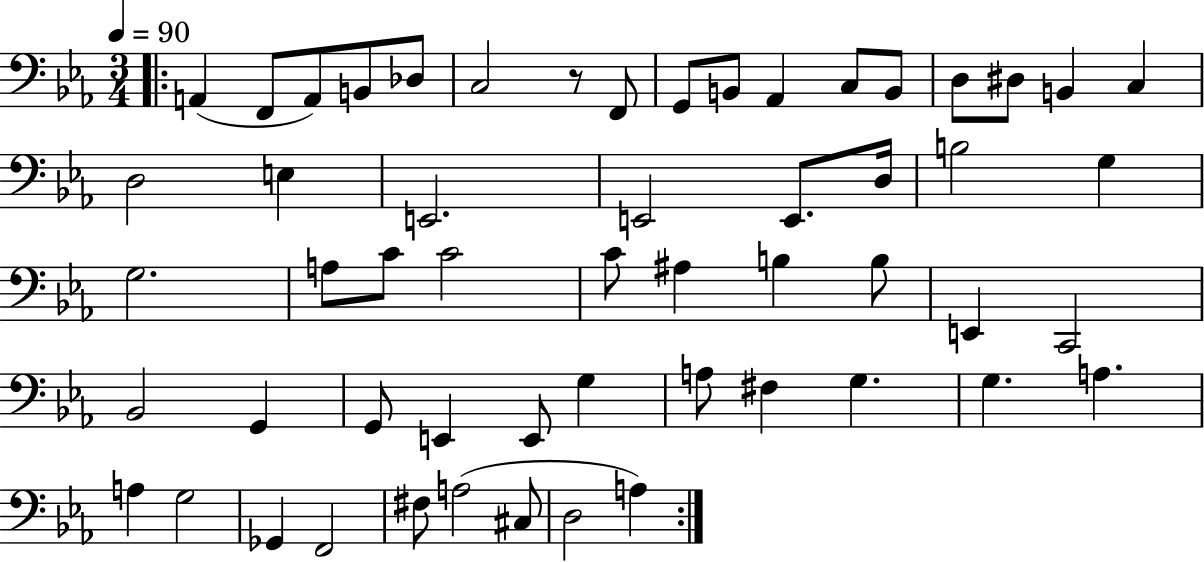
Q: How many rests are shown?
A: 1